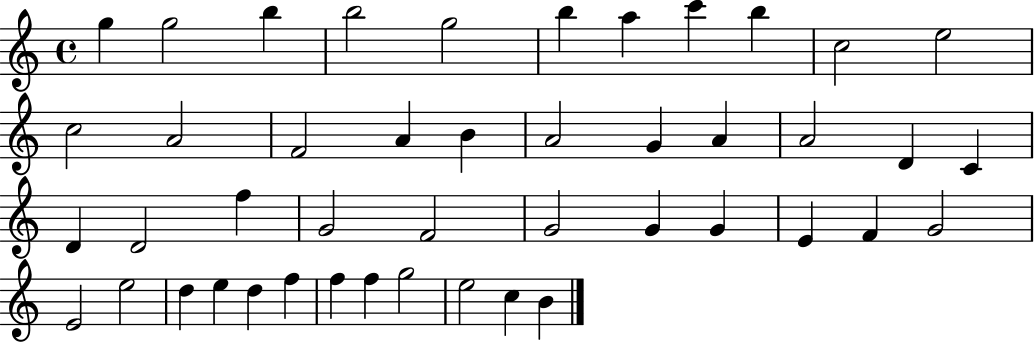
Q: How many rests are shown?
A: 0